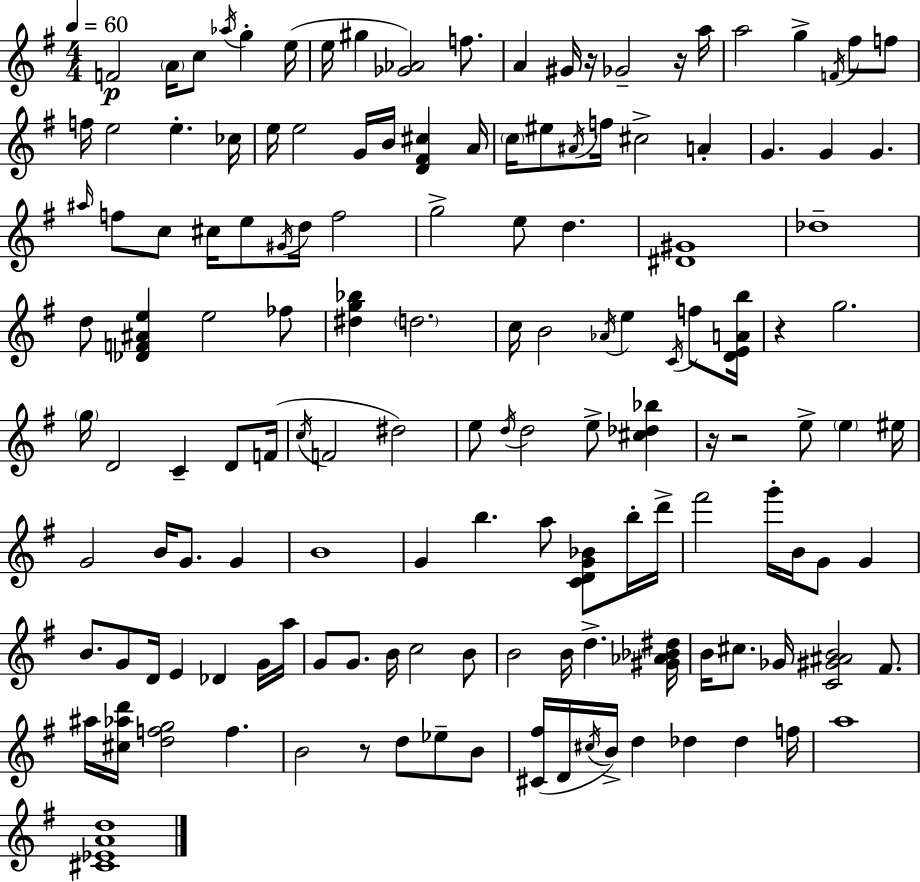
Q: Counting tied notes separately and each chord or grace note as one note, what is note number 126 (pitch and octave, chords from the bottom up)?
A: B4